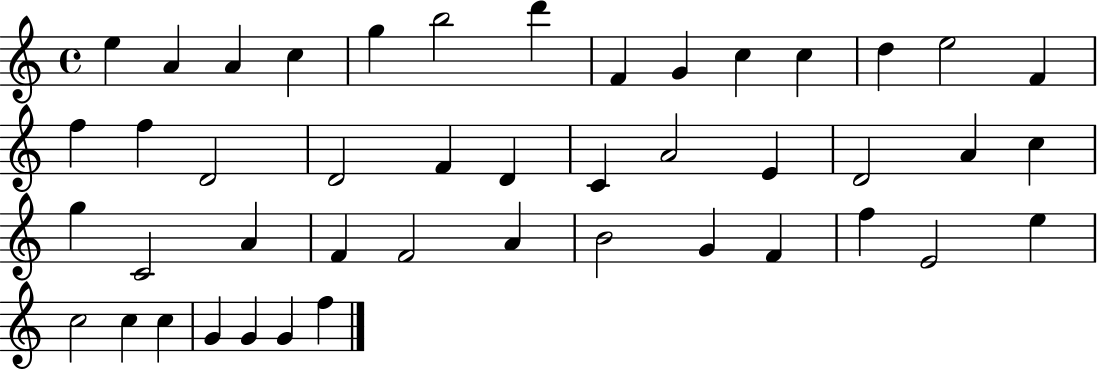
X:1
T:
M:C
L:1/8
K:C
e2 A2 A2 c2 | g2 b4 d'2 | F2 G2 c2 c2 | d2 e4 F2 |
f2 f2 D4 | D4 F2 D2 | C2 A4 E2 | D4 A2 c2 |
g2 C4 A2 | F2 F4 A2 | B4 G2 F2 | f2 E4 e2 |
c4 c2 c2 | G2 G2 G2 f2 |]